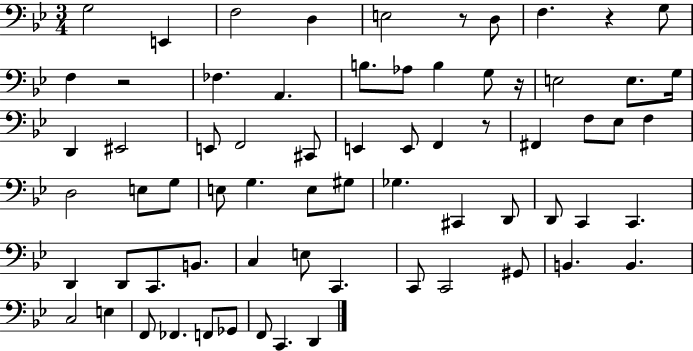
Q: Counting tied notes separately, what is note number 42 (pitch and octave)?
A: C2